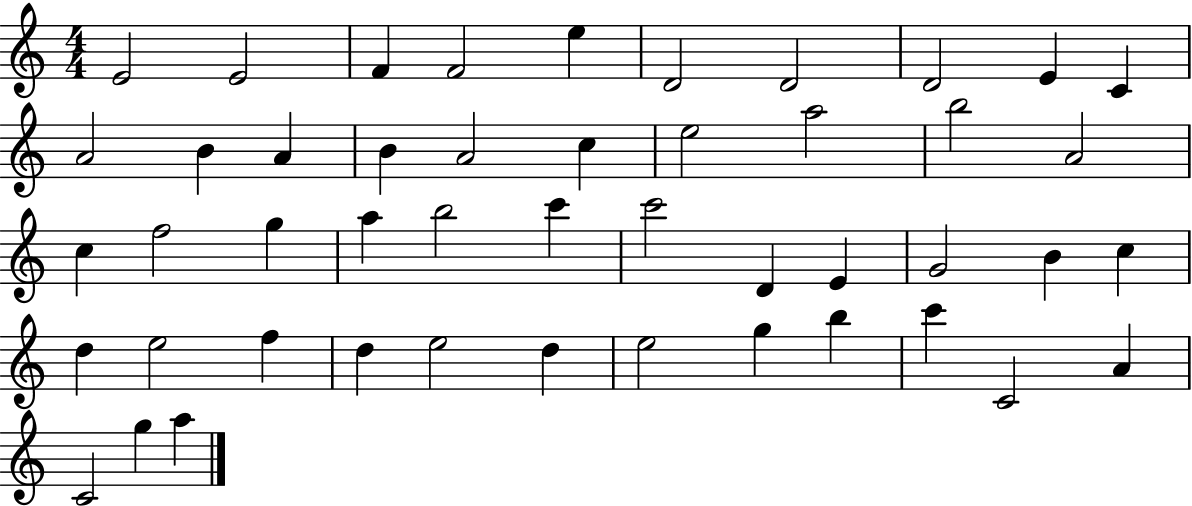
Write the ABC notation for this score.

X:1
T:
M:4/4
L:1/8
K:C
E4 E4 | F2 F4 e2 | D4 D4 | D4 E2 C2 |
A4 B2 A2 | B2 A4 c2 | e4 a4 | b4 A4 |
c2 f4 g2 | a2 b4 c'2 | c'4 D2 E2 | G4 B2 c2 |
d2 e4 f2 | d2 e4 d2 | e4 g2 b2 | c'2 C4 A2 |
C4 g2 a2 |]